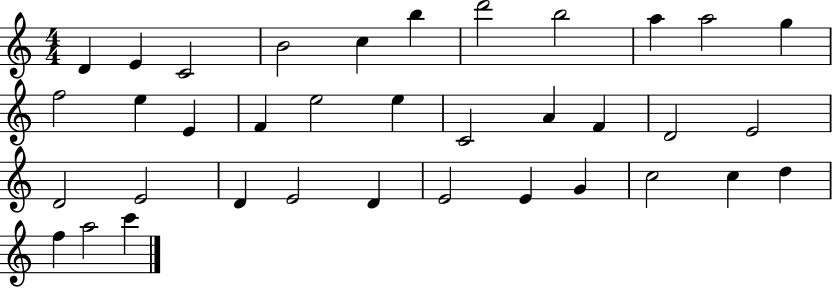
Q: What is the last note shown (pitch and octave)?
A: C6